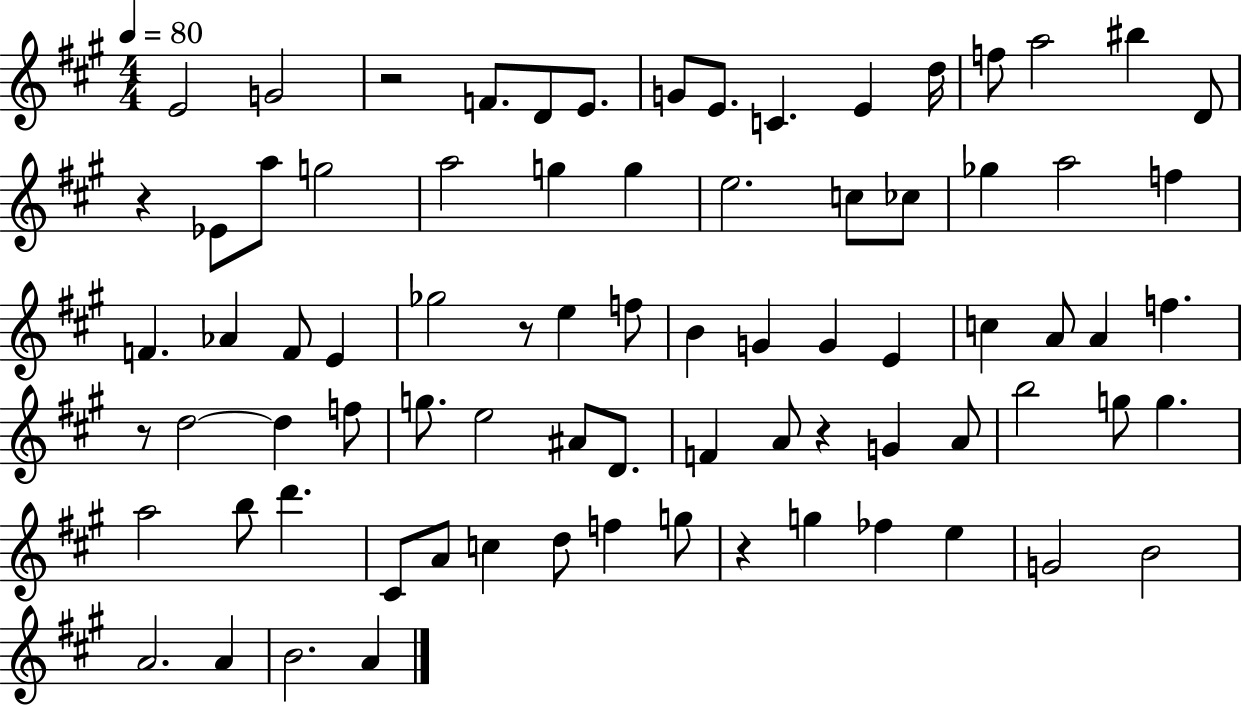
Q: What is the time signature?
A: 4/4